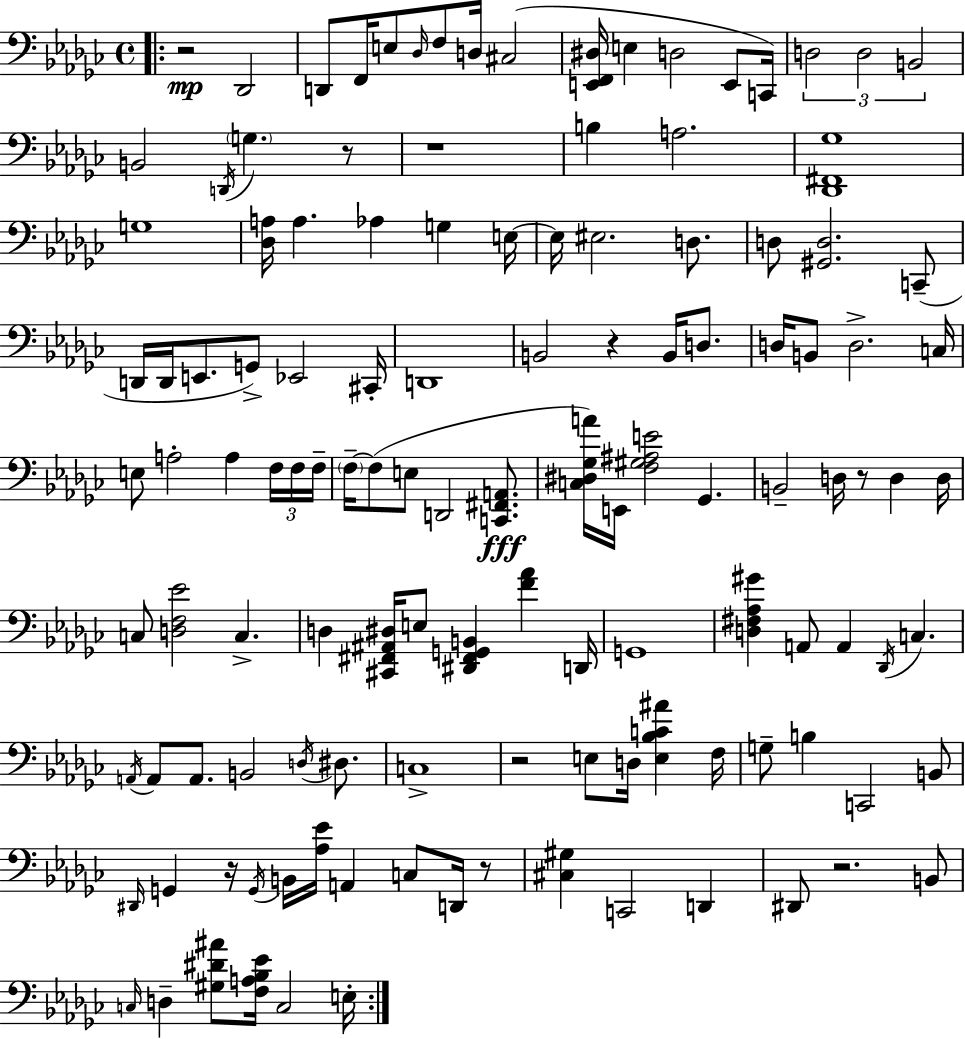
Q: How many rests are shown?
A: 9